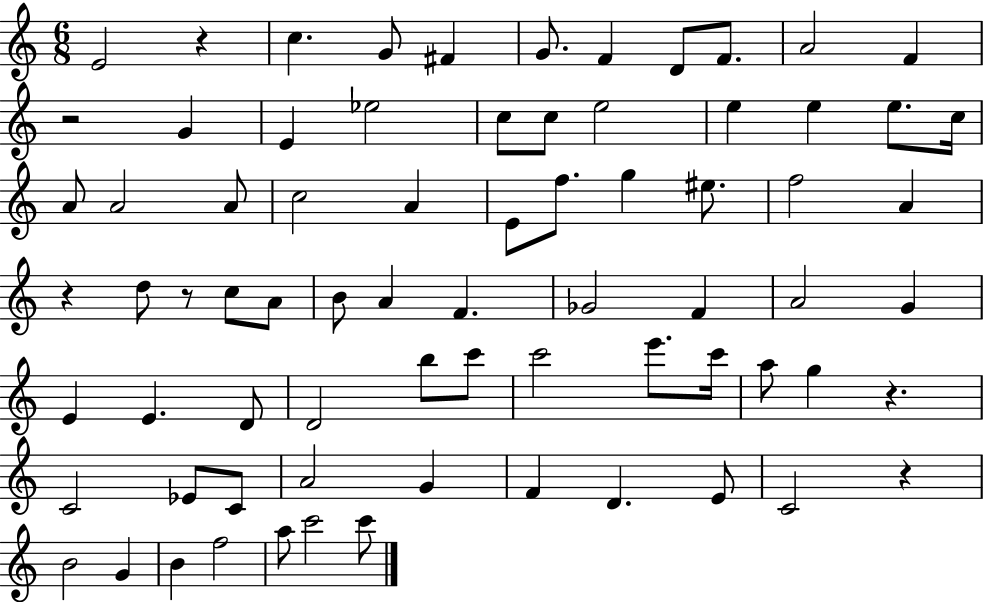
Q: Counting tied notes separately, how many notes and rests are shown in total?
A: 74